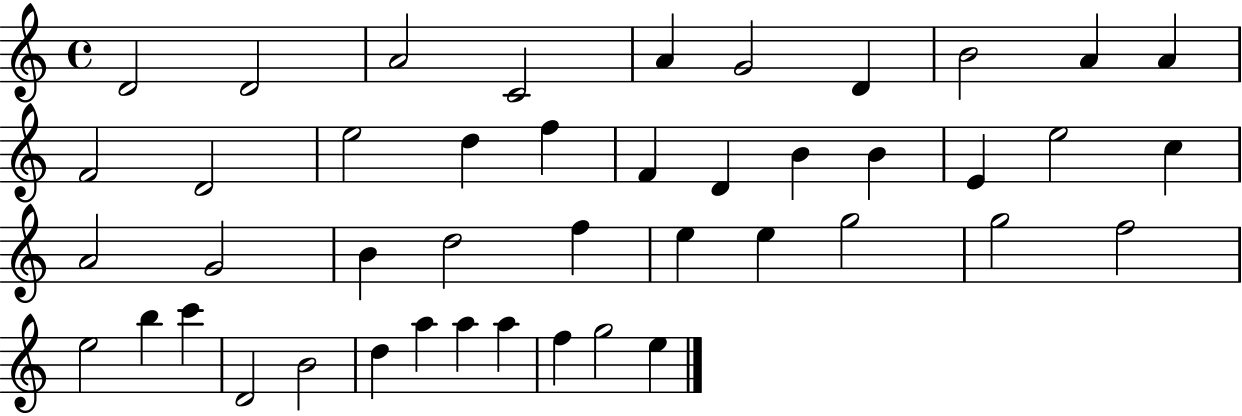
D4/h D4/h A4/h C4/h A4/q G4/h D4/q B4/h A4/q A4/q F4/h D4/h E5/h D5/q F5/q F4/q D4/q B4/q B4/q E4/q E5/h C5/q A4/h G4/h B4/q D5/h F5/q E5/q E5/q G5/h G5/h F5/h E5/h B5/q C6/q D4/h B4/h D5/q A5/q A5/q A5/q F5/q G5/h E5/q